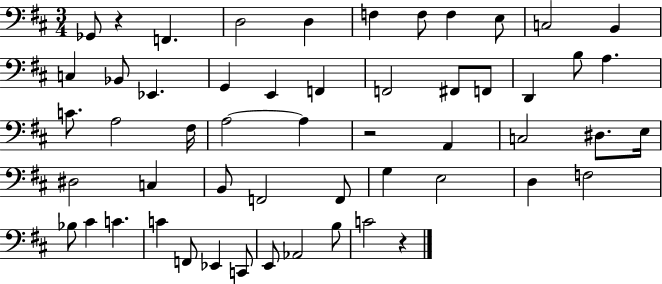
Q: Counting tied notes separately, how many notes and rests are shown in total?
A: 54